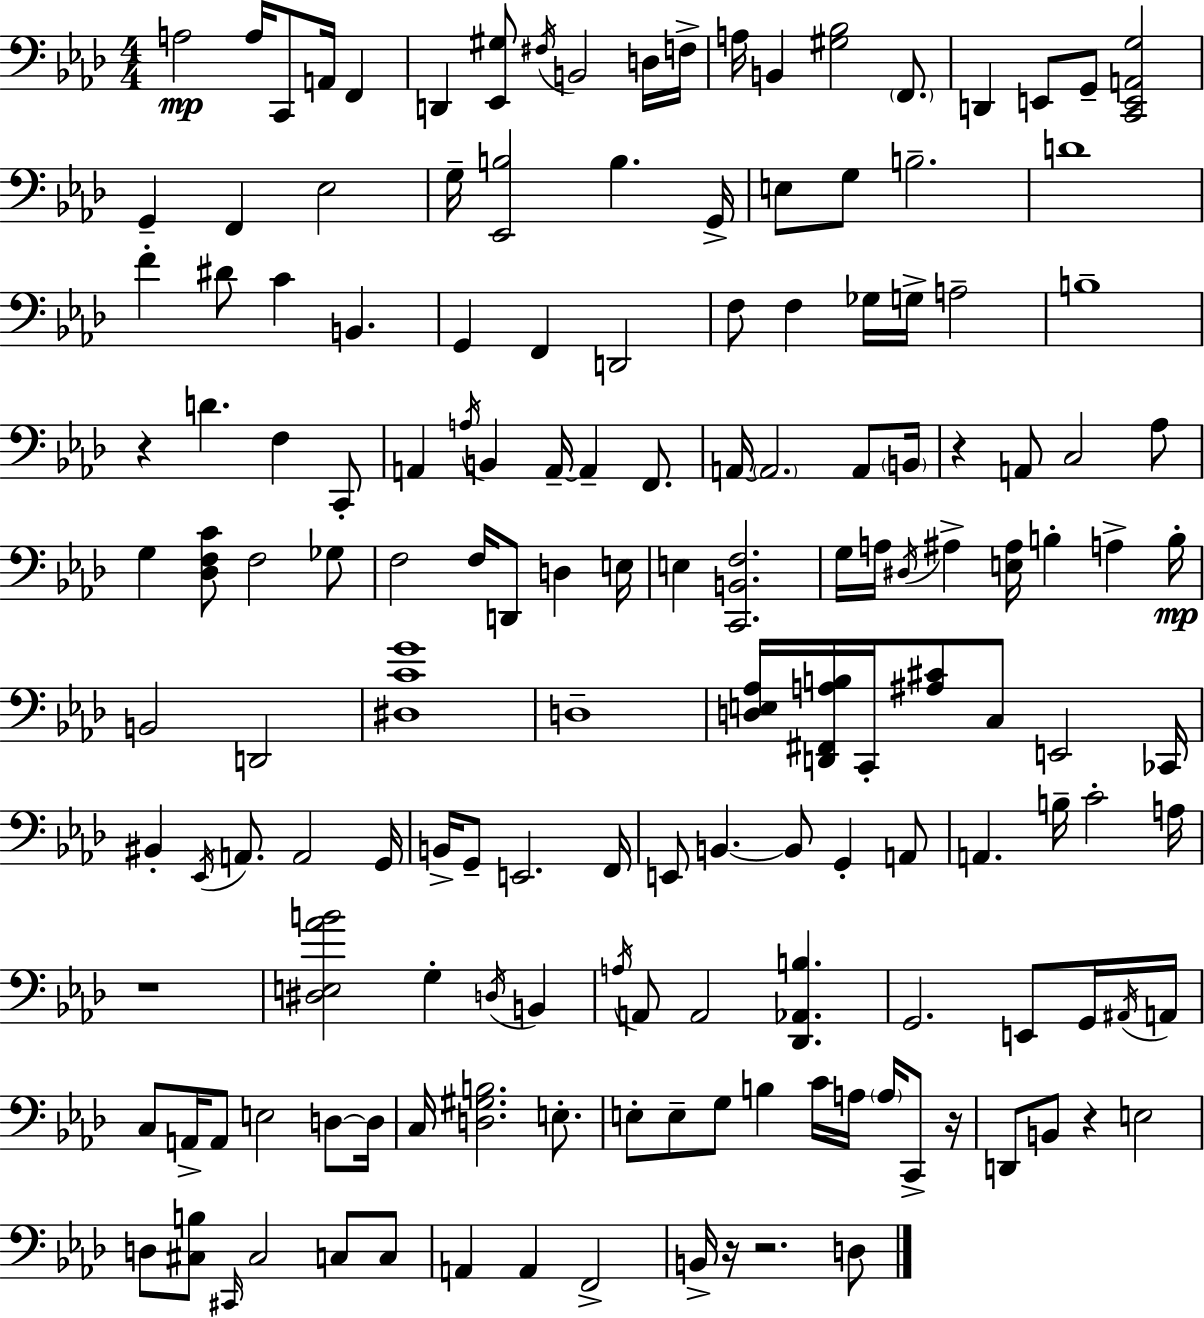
A3/h A3/s C2/e A2/s F2/q D2/q [Eb2,G#3]/e {F#3/s} B2/h D3/s F3/s A3/s B2/q [G#3,Bb3]/h F2/e. D2/q E2/e G2/e [C2,E2,A2,G3]/h G2/q F2/q Eb3/h G3/s [Eb2,B3]/h B3/q. G2/s E3/e G3/e B3/h. D4/w F4/q D#4/e C4/q B2/q. G2/q F2/q D2/h F3/e F3/q Gb3/s G3/s A3/h B3/w R/q D4/q. F3/q C2/e A2/q {A3/s} B2/q A2/s A2/q F2/e. A2/s A2/h. A2/e B2/s R/q A2/e C3/h Ab3/e G3/q [Db3,F3,C4]/e F3/h Gb3/e F3/h F3/s D2/e D3/q E3/s E3/q [C2,B2,F3]/h. G3/s A3/s {D#3/s} A#3/q [E3,A#3]/s B3/q A3/q B3/s B2/h D2/h [D#3,C4,G4]/w D3/w [D3,E3,Ab3]/s [D2,F#2,A3,B3]/s C2/s [A#3,C#4]/e C3/e E2/h Cb2/s B#2/q {Eb2/s} A2/e. A2/h G2/s B2/s G2/e E2/h. F2/s E2/e B2/q. B2/e G2/q A2/e A2/q. B3/s C4/h A3/s R/w [D#3,E3,Ab4,B4]/h G3/q {D3/s} B2/q {A3/s} A2/e A2/h [Db2,Ab2,B3]/q. G2/h. E2/e G2/s {A#2/s} A2/s C3/e A2/s A2/e E3/h D3/e D3/s C3/s [D3,G#3,B3]/h. E3/e. E3/e E3/e G3/e B3/q C4/s A3/s A3/s C2/e R/s D2/e B2/e R/q E3/h D3/e [C#3,B3]/e {C#2/s} C#3/h C3/e C3/e A2/q A2/q F2/h B2/s R/s R/h. D3/e